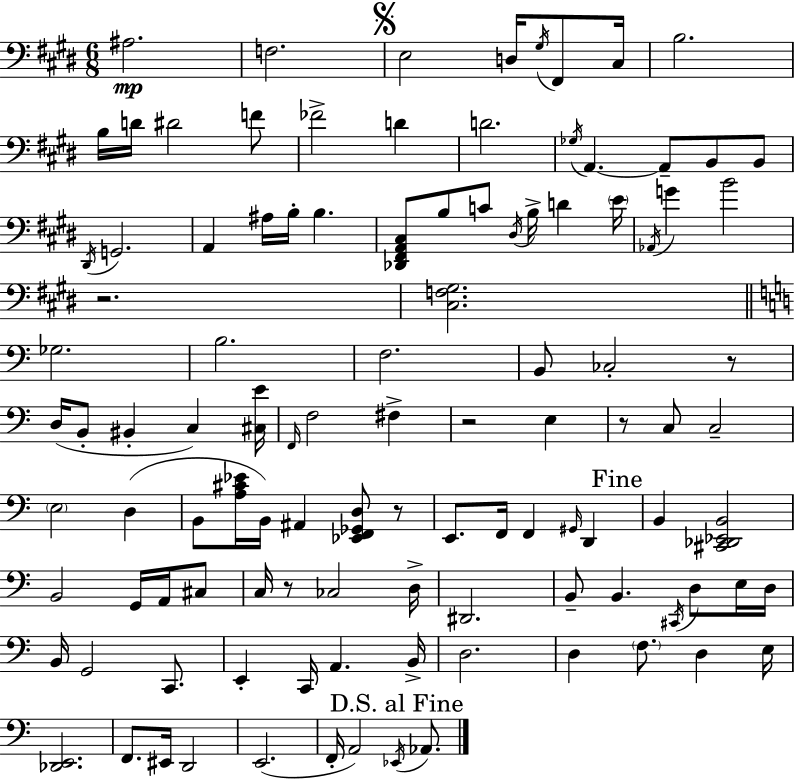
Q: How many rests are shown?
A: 6